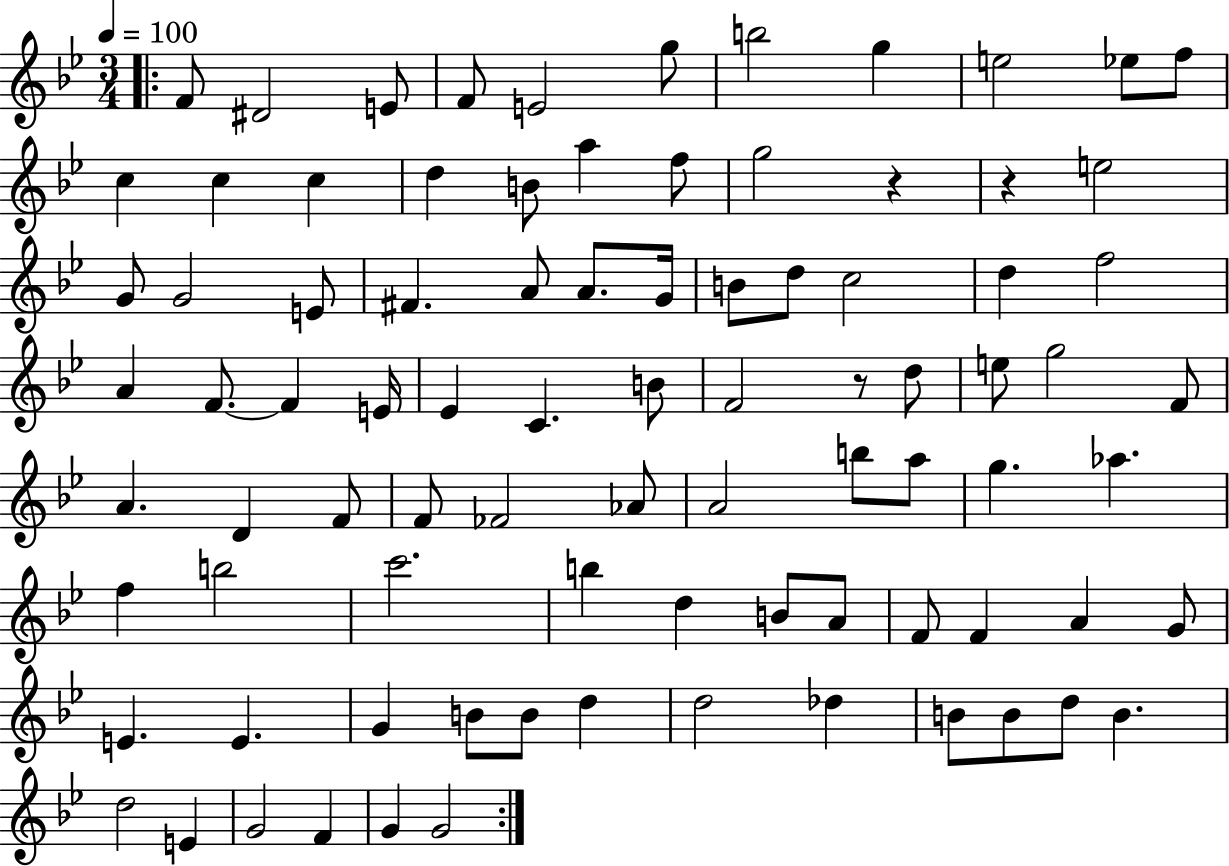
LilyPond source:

{
  \clef treble
  \numericTimeSignature
  \time 3/4
  \key bes \major
  \tempo 4 = 100
  \repeat volta 2 { \bar ".|:" f'8 dis'2 e'8 | f'8 e'2 g''8 | b''2 g''4 | e''2 ees''8 f''8 | \break c''4 c''4 c''4 | d''4 b'8 a''4 f''8 | g''2 r4 | r4 e''2 | \break g'8 g'2 e'8 | fis'4. a'8 a'8. g'16 | b'8 d''8 c''2 | d''4 f''2 | \break a'4 f'8.~ f'4 e'16 | ees'4 c'4. b'8 | f'2 r8 d''8 | e''8 g''2 f'8 | \break a'4. d'4 f'8 | f'8 fes'2 aes'8 | a'2 b''8 a''8 | g''4. aes''4. | \break f''4 b''2 | c'''2. | b''4 d''4 b'8 a'8 | f'8 f'4 a'4 g'8 | \break e'4. e'4. | g'4 b'8 b'8 d''4 | d''2 des''4 | b'8 b'8 d''8 b'4. | \break d''2 e'4 | g'2 f'4 | g'4 g'2 | }
}